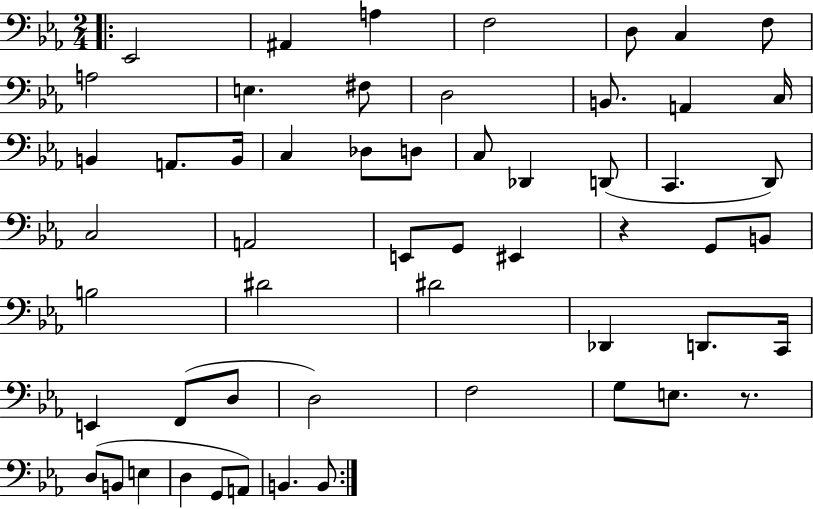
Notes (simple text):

Eb2/h A#2/q A3/q F3/h D3/e C3/q F3/e A3/h E3/q. F#3/e D3/h B2/e. A2/q C3/s B2/q A2/e. B2/s C3/q Db3/e D3/e C3/e Db2/q D2/e C2/q. D2/e C3/h A2/h E2/e G2/e E#2/q R/q G2/e B2/e B3/h D#4/h D#4/h Db2/q D2/e. C2/s E2/q F2/e D3/e D3/h F3/h G3/e E3/e. R/e. D3/e B2/e E3/q D3/q G2/e A2/e B2/q. B2/e